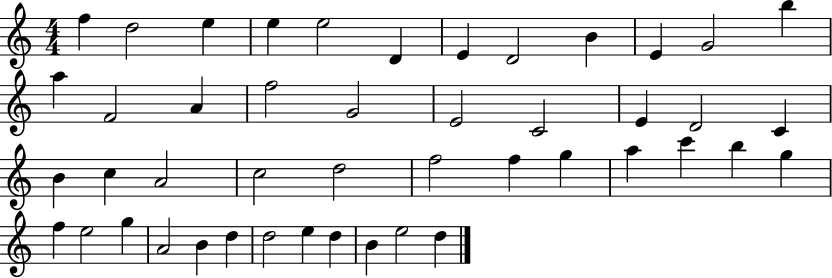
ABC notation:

X:1
T:
M:4/4
L:1/8
K:C
f2 d4 e2 | e2 e4 D2 | E2 D4 B2 | E2 G4 b2 |
a2 F4 A2 | f4 G4 | E4 C4 | E2 D4 C2 |
B2 c2 A4 | c4 d4 | f4 f2 g2 | a2 c'2 b2 g2 |
f2 e4 g2 | A4 B2 d2 | d4 e2 d2 | B2 e4 d2 |]